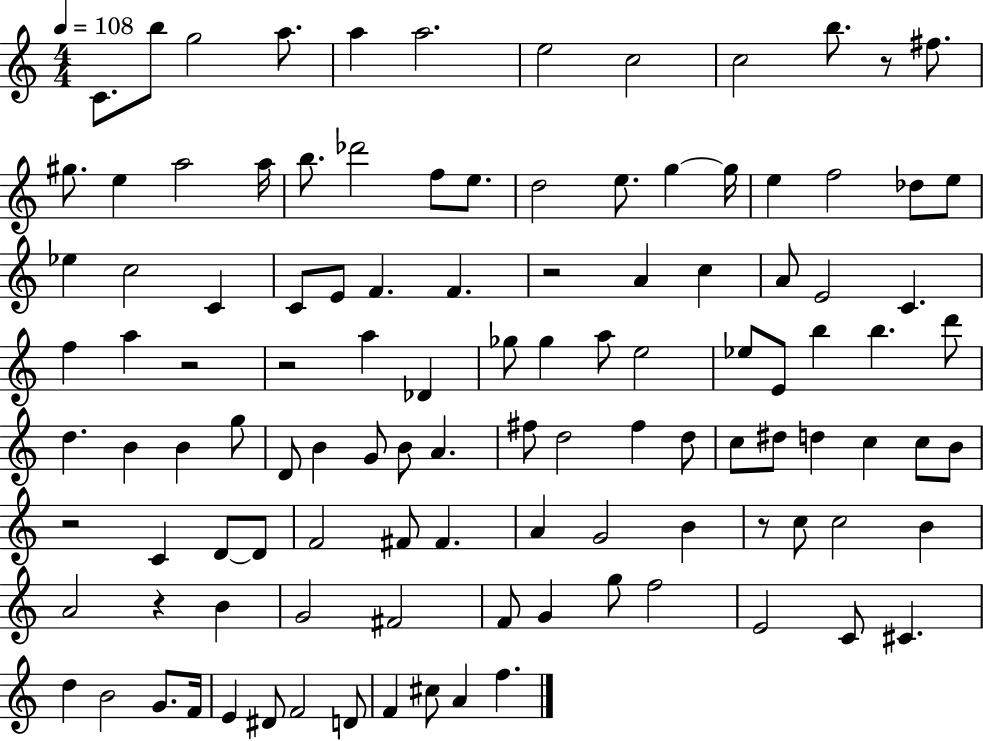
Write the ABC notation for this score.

X:1
T:
M:4/4
L:1/8
Q:1/4=108
K:C
C3/2 b g4 a3/2 | a2 a6 | e4 c4 | c4 b3/2 z ^f3/2 |
^g3/2 e2 a4 a/2 | b3/2 _d'4 f e3/2 | d4 e3/2 g2- g/2 | e2 f4 _d e |
_e2 c4 C2 | C E F3 F3 | z4 A2 c2 | A E4 C3 |
f2 a2 z4 | z4 a2 _D2 | _g _g2 a e4 | _e =E b2 b3 d' |
d3 B2 B2 g | D B2 G B A3 | ^f d4 ^f2 d | c ^d =d2 c2 c B |
z4 C2 D- D | F4 ^F ^F3 | A2 G4 B2 | z c c4 B2 |
A4 z2 B2 | G4 ^F4 | F G2 g f4 | E4 C ^C3 |
d2 B4 G3/2 F/2 | E2 ^D F4 =D | F2 ^c A2 f3 |]